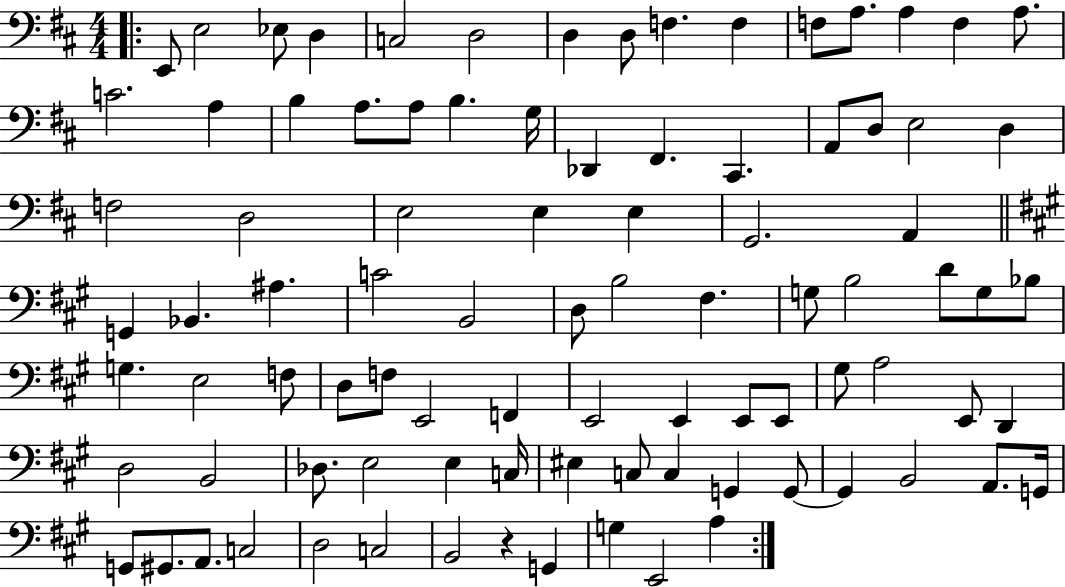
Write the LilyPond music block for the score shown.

{
  \clef bass
  \numericTimeSignature
  \time 4/4
  \key d \major
  \repeat volta 2 { \bar ".|:" e,8 e2 ees8 d4 | c2 d2 | d4 d8 f4. f4 | f8 a8. a4 f4 a8. | \break c'2. a4 | b4 a8. a8 b4. g16 | des,4 fis,4. cis,4. | a,8 d8 e2 d4 | \break f2 d2 | e2 e4 e4 | g,2. a,4 | \bar "||" \break \key a \major g,4 bes,4. ais4. | c'2 b,2 | d8 b2 fis4. | g8 b2 d'8 g8 bes8 | \break g4. e2 f8 | d8 f8 e,2 f,4 | e,2 e,4 e,8 e,8 | gis8 a2 e,8 d,4 | \break d2 b,2 | des8. e2 e4 c16 | eis4 c8 c4 g,4 g,8~ | g,4 b,2 a,8. g,16 | \break g,8 gis,8. a,8. c2 | d2 c2 | b,2 r4 g,4 | g4 e,2 a4 | \break }
}